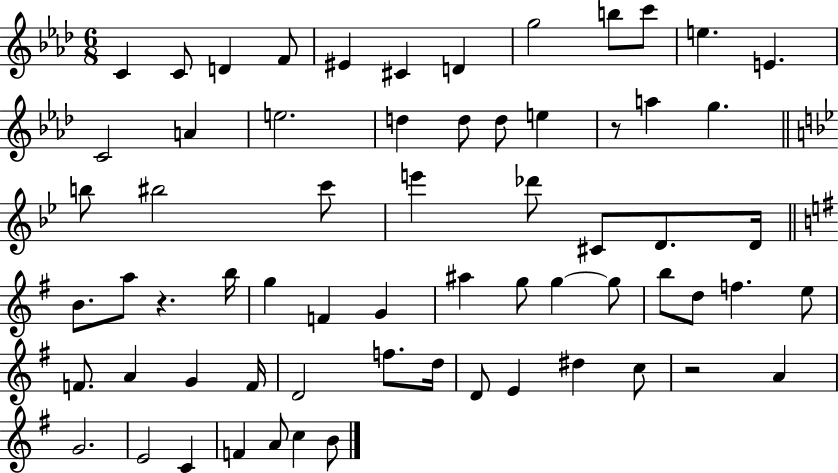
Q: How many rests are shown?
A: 3